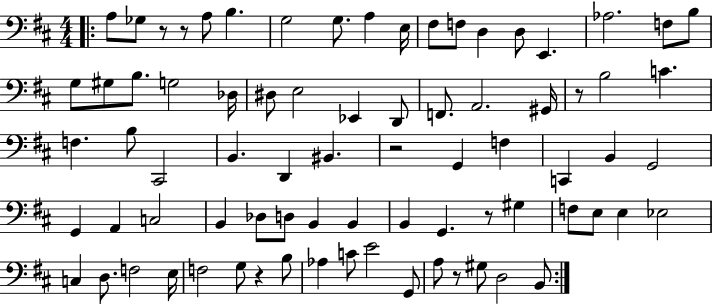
{
  \clef bass
  \numericTimeSignature
  \time 4/4
  \key d \major
  \repeat volta 2 { \bar ".|:" a8 ges8 r8 r8 a8 b4. | g2 g8. a4 e16 | fis8 f8 d4 d8 e,4. | aes2. f8 b8 | \break g8 gis8 b8. g2 des16 | dis8 e2 ees,4 d,8 | f,8. a,2. gis,16 | r8 b2 c'4. | \break f4. b8 cis,2 | b,4. d,4 bis,4. | r2 g,4 f4 | c,4 b,4 g,2 | \break g,4 a,4 c2 | b,4 des8 d8 b,4 b,4 | b,4 g,4. r8 gis4 | f8 e8 e4 ees2 | \break c4 d8. f2 e16 | f2 g8 r4 b8 | aes4 c'8 e'2 g,8 | a8 r8 gis8 d2 b,8 | \break }
}